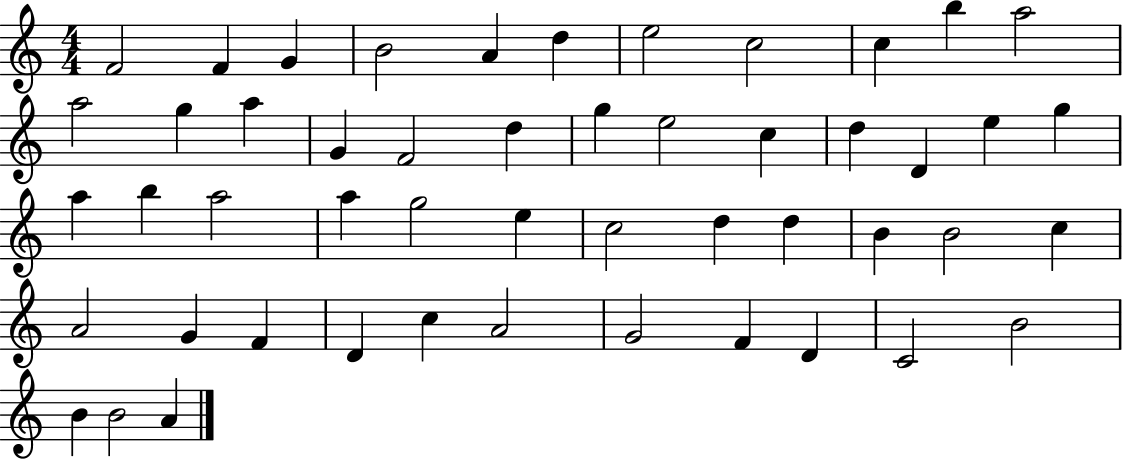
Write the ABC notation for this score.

X:1
T:
M:4/4
L:1/8
K:C
F4 F2 G2 | B4 A2 d2 | e4 c4 | c2 b2 a4 |
a4 g2 a2 | G2 F4 d2 | g2 e4 c2 | d2 D2 e2 g2 |
a2 b2 a4 | a2 g4 e2 | c4 d2 d2 | B2 B4 c2 |
A4 G2 F2 | D2 c2 A4 | G4 F2 D2 | C4 B4 |
B2 B4 A2 |]